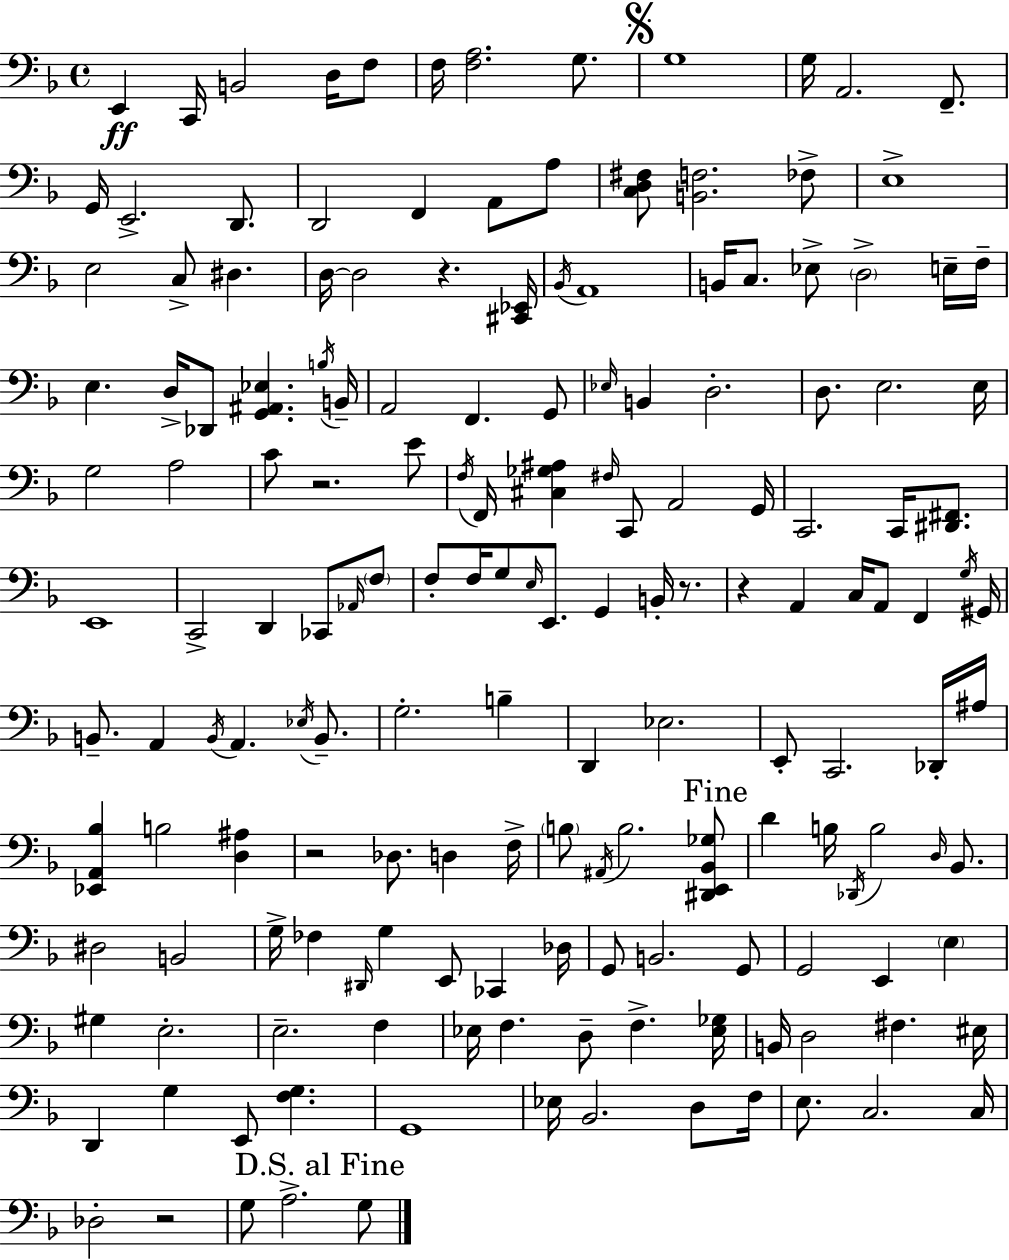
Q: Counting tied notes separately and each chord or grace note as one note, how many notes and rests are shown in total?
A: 165